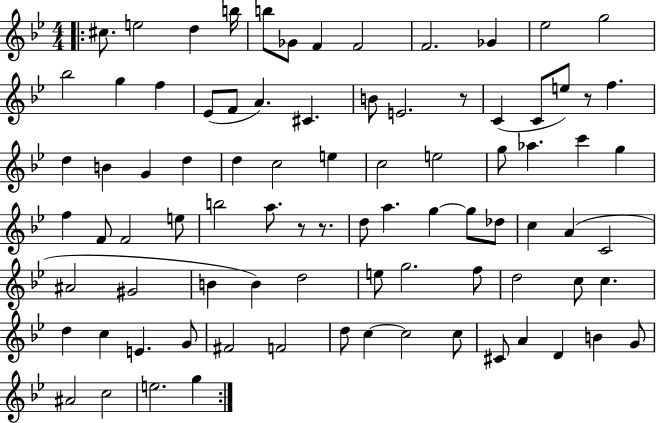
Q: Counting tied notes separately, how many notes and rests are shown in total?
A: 86